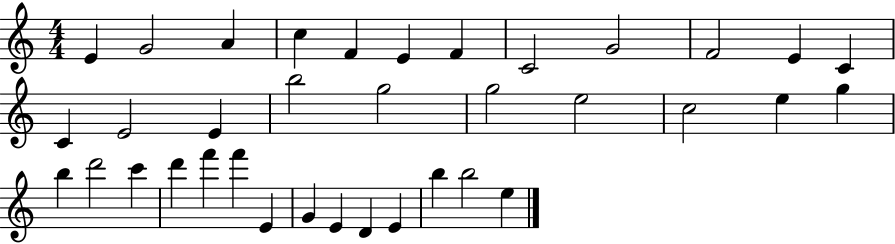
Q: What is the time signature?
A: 4/4